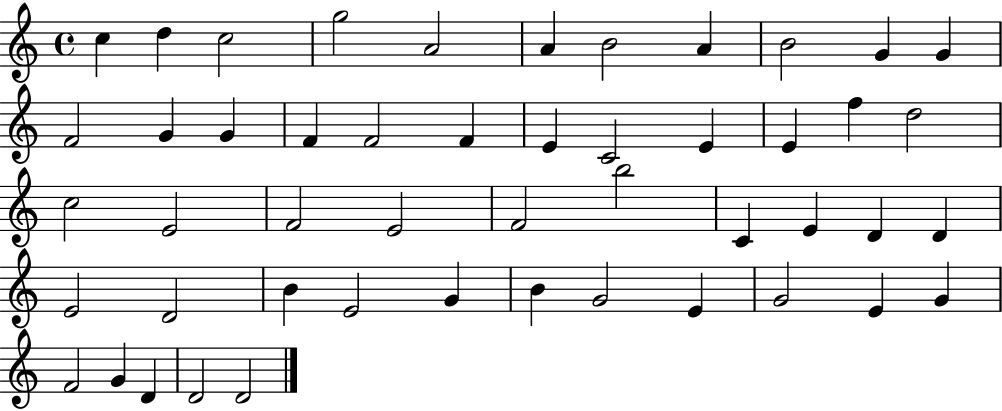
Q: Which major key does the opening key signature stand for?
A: C major